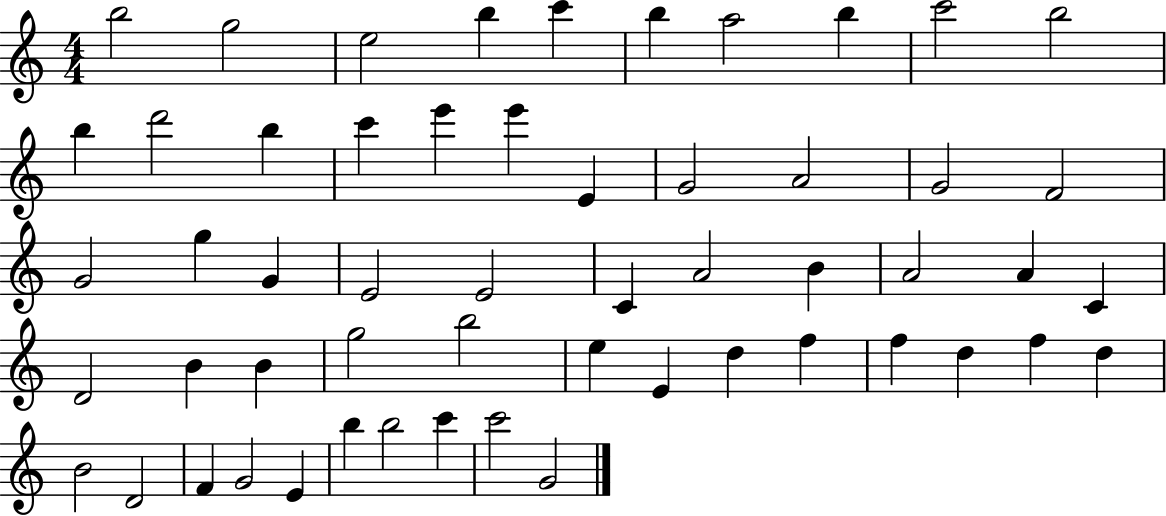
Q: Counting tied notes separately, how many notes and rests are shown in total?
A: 55